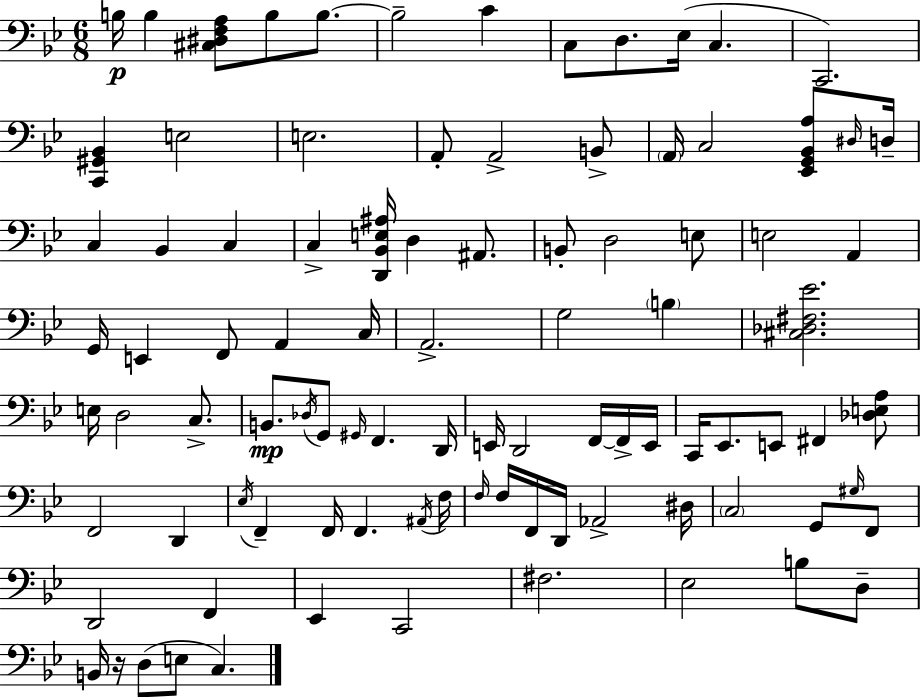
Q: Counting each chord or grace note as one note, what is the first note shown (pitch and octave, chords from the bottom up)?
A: B3